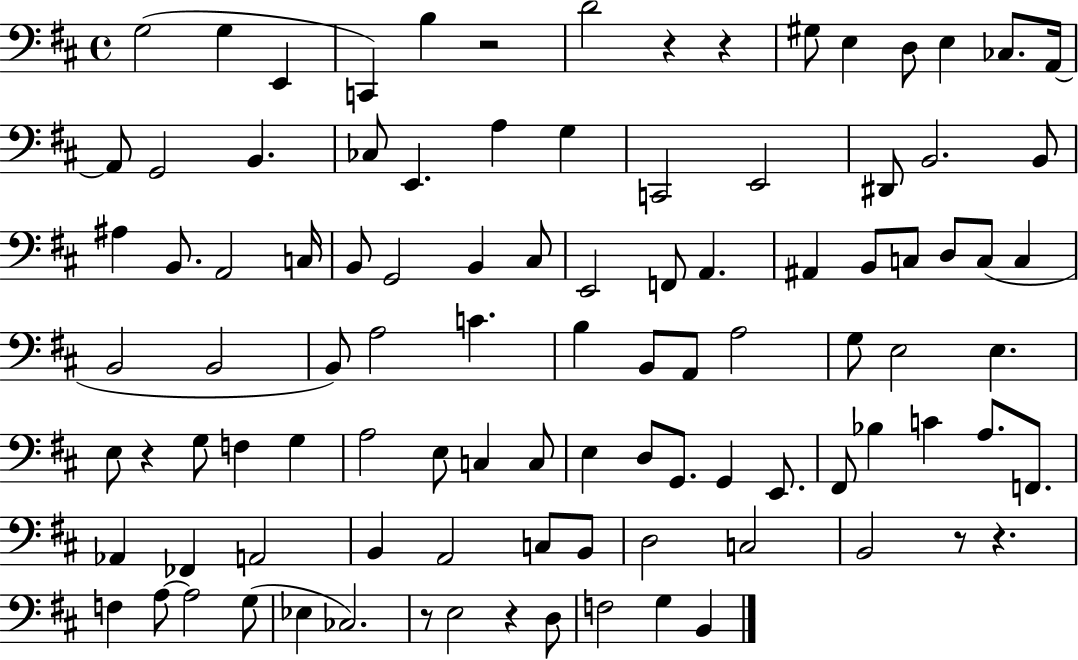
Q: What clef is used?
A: bass